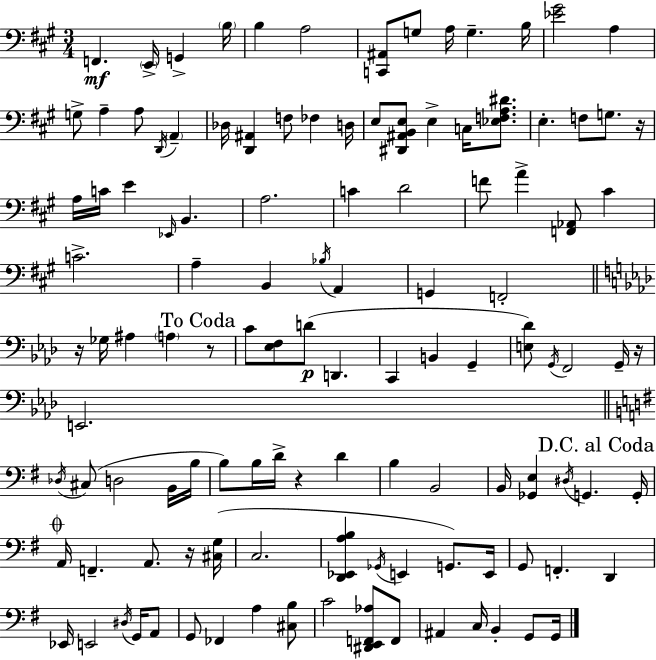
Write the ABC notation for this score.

X:1
T:
M:3/4
L:1/8
K:A clef=bass
!mf!=F,,3 !accent!E,,/2 !accent!=G,,2 B,/2 | B,2 A,4 | [=C,,^A,,] =G, =A,/2 !tenuto!=G,3 B,/2 | [_EG]4 A,2 |
!accent!=G, !tenuto!A,2 A, {/D,,/2} !tenuto!A,,2 | _D,/2 [=D,,^A,,]2 =F, _F,2 =D,/2 | E, [^D,,^A,,B,,E,] !accent!E,2 =C,/2 [_E,=F,=A,^D]3/2 | .E,3 =F, =G,3/2 z/2 |
A,/2 =C/2 E2 {_E,,/2} B,,3 | A,6 | =C2 D4 | =F !accent!A2 [=F,,_A,,] C2 |
!accent!=C6 | !tenuto!A,2 B,,2 {/_B,/2} A,,2 | =G,,2 .=F,,4 ||
K:Ab clef=bass
z/2 _G,/2 ^A,2 =A,2 z "^To Coda"| C [E,F,] (!p!=D =D,,3 | C,,2 =B,,2 !tenuto!G,,2 | [=E,D]) {/G,,/2} F,,4 !tenuto!G,,/2 z/2 |
=E,,6 ||
K:G clef=bass
{/_D,/2} (^C, =D,4 B,,/2 B,/2 | B,) B,/2 !accent!D/2 z2 D2 | B,2 B,,4 | B,,/2 [_G,,E,]2 {/^D,/2} =G,,3 .=G,,/2 "^D.C. al Coda"|
!coda!A,,/2 !tenuto!=F,,3 A,,3/2 z/2 ([^C,G,]/2 | C,6 | [D,,_E,,A,B,]2 {/_G,,/2} =E,,2 =G,,3/2) =E,,/2 | G,, .=F,,3 D,,2 |
_E,,/2 =E,,4 {/^D,/2} G,,/2 A,, | G,, _F,,2 A,2 [^C,B,] | C4 [^D,,E,,=F,,_A,] =F,, | ^A,,2 C,/2 .B,,2 G,, G,,/2 |]